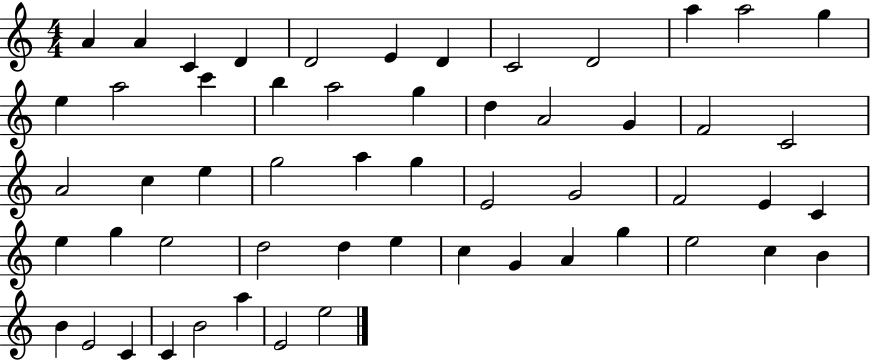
A4/q A4/q C4/q D4/q D4/h E4/q D4/q C4/h D4/h A5/q A5/h G5/q E5/q A5/h C6/q B5/q A5/h G5/q D5/q A4/h G4/q F4/h C4/h A4/h C5/q E5/q G5/h A5/q G5/q E4/h G4/h F4/h E4/q C4/q E5/q G5/q E5/h D5/h D5/q E5/q C5/q G4/q A4/q G5/q E5/h C5/q B4/q B4/q E4/h C4/q C4/q B4/h A5/q E4/h E5/h